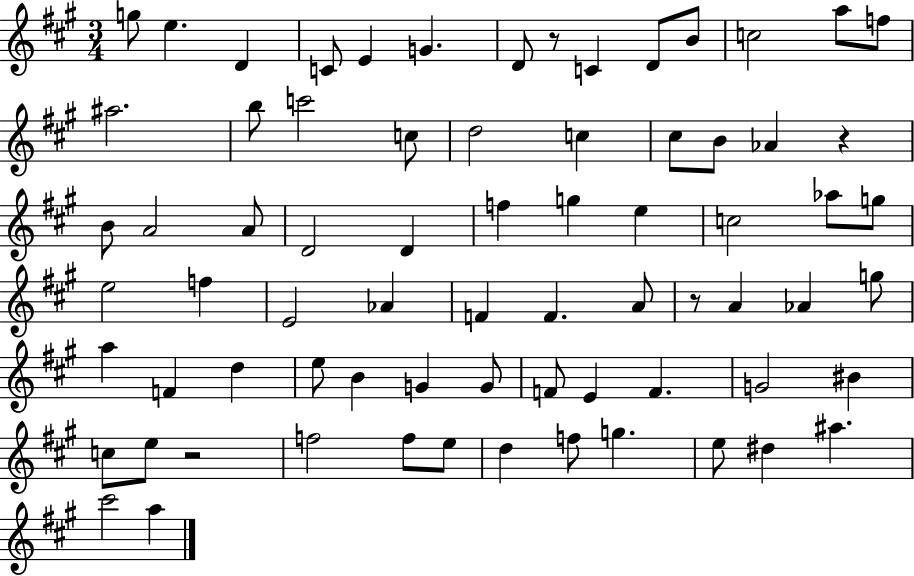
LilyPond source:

{
  \clef treble
  \numericTimeSignature
  \time 3/4
  \key a \major
  g''8 e''4. d'4 | c'8 e'4 g'4. | d'8 r8 c'4 d'8 b'8 | c''2 a''8 f''8 | \break ais''2. | b''8 c'''2 c''8 | d''2 c''4 | cis''8 b'8 aes'4 r4 | \break b'8 a'2 a'8 | d'2 d'4 | f''4 g''4 e''4 | c''2 aes''8 g''8 | \break e''2 f''4 | e'2 aes'4 | f'4 f'4. a'8 | r8 a'4 aes'4 g''8 | \break a''4 f'4 d''4 | e''8 b'4 g'4 g'8 | f'8 e'4 f'4. | g'2 bis'4 | \break c''8 e''8 r2 | f''2 f''8 e''8 | d''4 f''8 g''4. | e''8 dis''4 ais''4. | \break cis'''2 a''4 | \bar "|."
}